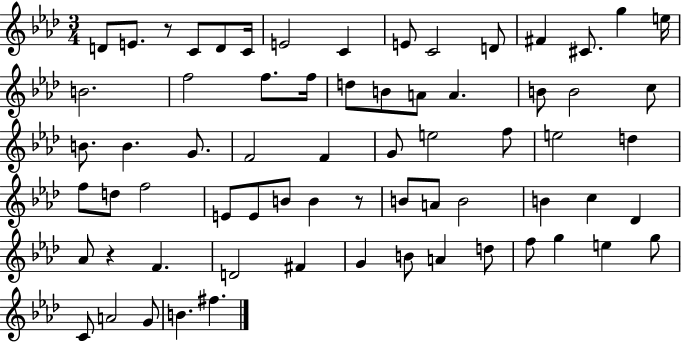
X:1
T:
M:3/4
L:1/8
K:Ab
=D =E3/2 z C =D C/2 | =E4 C2 | =E C4 =D | ^F2 ^C3/2 g2 =e/2 |
=B6 | f4 f3/2 f/2 | =d =B =A =A3 | =B =B4 c |
=B3/2 =B3 G3/2 | F4 F2 | G =e4 f | =e4 =d2 |
f =d f4 | =E =E =B =B2 z | =B =A =B4 | =B2 c2 D2 |
A z2 F3 | =D4 ^F2 | G2 =B =A2 =d | f g2 =e2 g |
C =A4 G | =B3 ^f3 |]